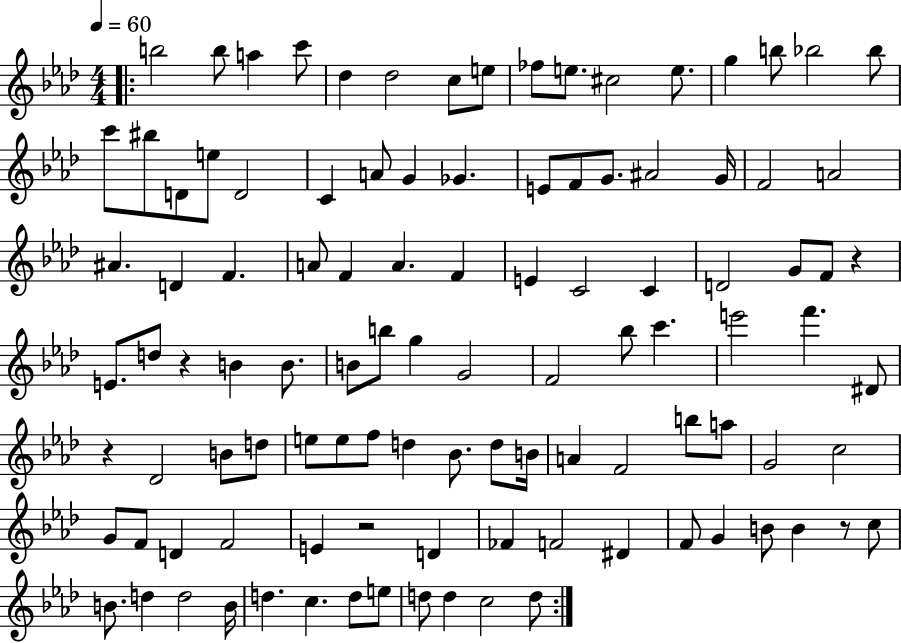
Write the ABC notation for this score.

X:1
T:
M:4/4
L:1/8
Q:1/4=60
K:Ab
|: =b4 =b =a2 c' | d2 d4 c =e | _f =e3/2 ^c4 =e3/2 | g2 =b _b4 _b |
c' ^b =D =e =D4 | C2 =A G2 _G3 | =E F G3/2 ^A4 G/2 | F4 =A4 |
^A3 =D2 F3 | =A F2 =A3 F2 | =E2 C4 C2 | =D4 G F z2 |
=E3/2 =d z2 =B2 =B3/2 | =B =b g2 G4 | F4 b c'3 | =e'4 f'3 ^D |
z2 D4 =B =d | =e =e f =d2 B3/2 =d =B/2 | =A2 F4 =b =a | G4 c4 |
G F =D2 F4 | =E2 z4 =D2 | _F2 =F4 ^D2 | F G2 =B =B2 z c |
=B3/2 =d2 =d4 =B/2 | =d3 c3 =d =e | =d =d2 c4 =d :|